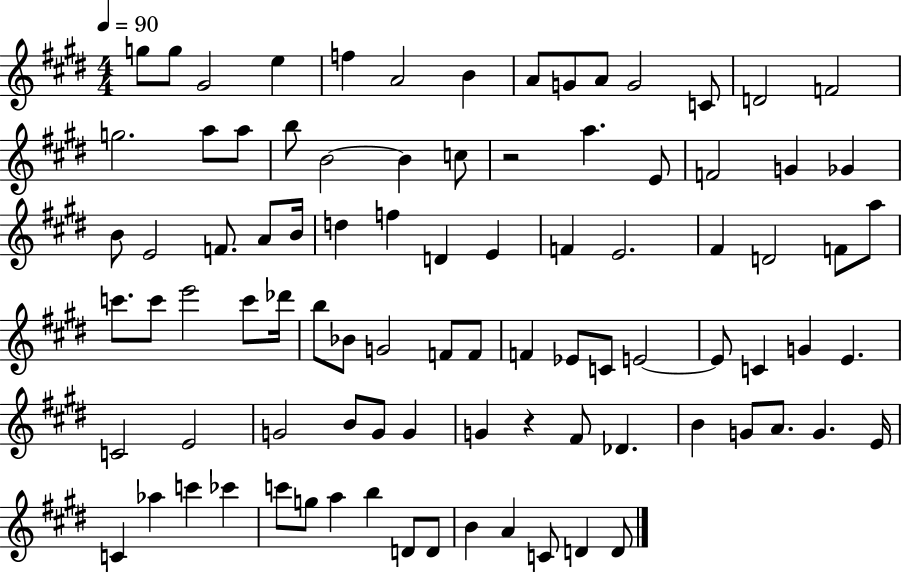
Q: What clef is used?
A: treble